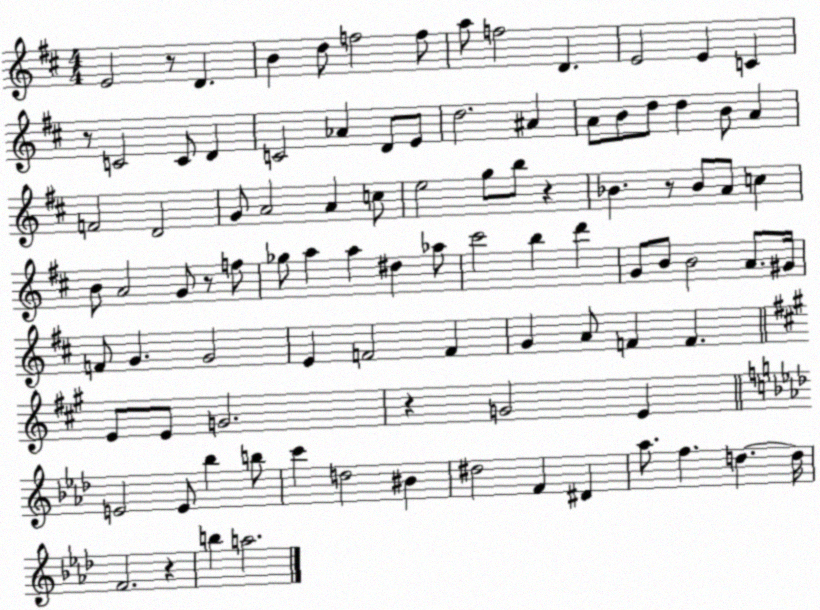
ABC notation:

X:1
T:
M:4/4
L:1/8
K:D
E4 z D3 | B2 d =f4 =f | a =f4 D3 | E4 E2 =C2 |
z =C4 =C D2 | =C4 _A2 D E | d6 ^A2 | A B d d2 B A2 |
=F4 D4 | G A4 A2 =c | e4 g b z2 | _B3 z _B A =c2 |
B A4 G z =f | _g a2 a2 ^d2 _a | c'4 b2 d'2 | G B B4 A3/2 ^G/2 |
=F G3 G4 | E2 =F4 =F2 | G2 A =F2 =F3 ||
K:A
E E =G6 | z2 =G4 E2 ||
K:Ab
=E4 =E b2 =b | c'2 =d4 ^B2 | ^d4 F2 ^D2 | a3/2 f3 =d3- =d/2 |
F6 z2 | =b2 =a6 |]